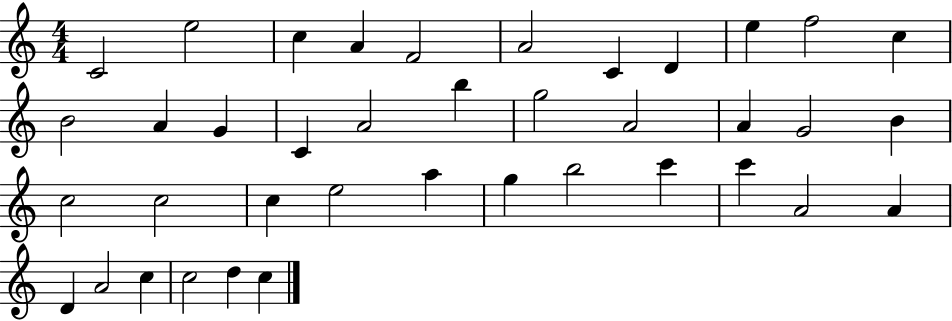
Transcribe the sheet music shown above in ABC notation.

X:1
T:
M:4/4
L:1/8
K:C
C4 e4 | c2 A2 F4 | A4 C2 D2 | e2 f4 c2 |
B4 A2 G2 | C2 A4 b2 | g4 A4 | A2 G4 B2 |
c4 c4 | c2 e4 a2 | g2 b4 c'2 | c'2 A4 A2 |
D2 A4 c2 | c4 d2 c2 |]